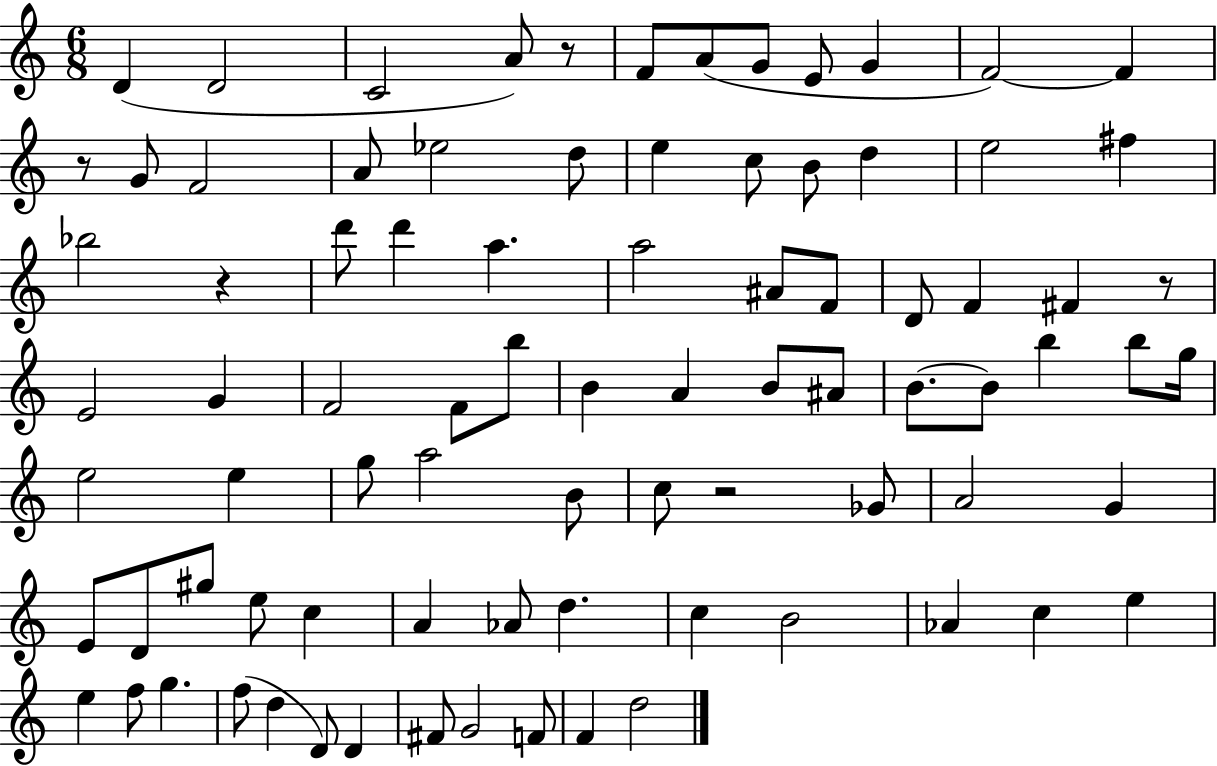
D4/q D4/h C4/h A4/e R/e F4/e A4/e G4/e E4/e G4/q F4/h F4/q R/e G4/e F4/h A4/e Eb5/h D5/e E5/q C5/e B4/e D5/q E5/h F#5/q Bb5/h R/q D6/e D6/q A5/q. A5/h A#4/e F4/e D4/e F4/q F#4/q R/e E4/h G4/q F4/h F4/e B5/e B4/q A4/q B4/e A#4/e B4/e. B4/e B5/q B5/e G5/s E5/h E5/q G5/e A5/h B4/e C5/e R/h Gb4/e A4/h G4/q E4/e D4/e G#5/e E5/e C5/q A4/q Ab4/e D5/q. C5/q B4/h Ab4/q C5/q E5/q E5/q F5/e G5/q. F5/e D5/q D4/e D4/q F#4/e G4/h F4/e F4/q D5/h